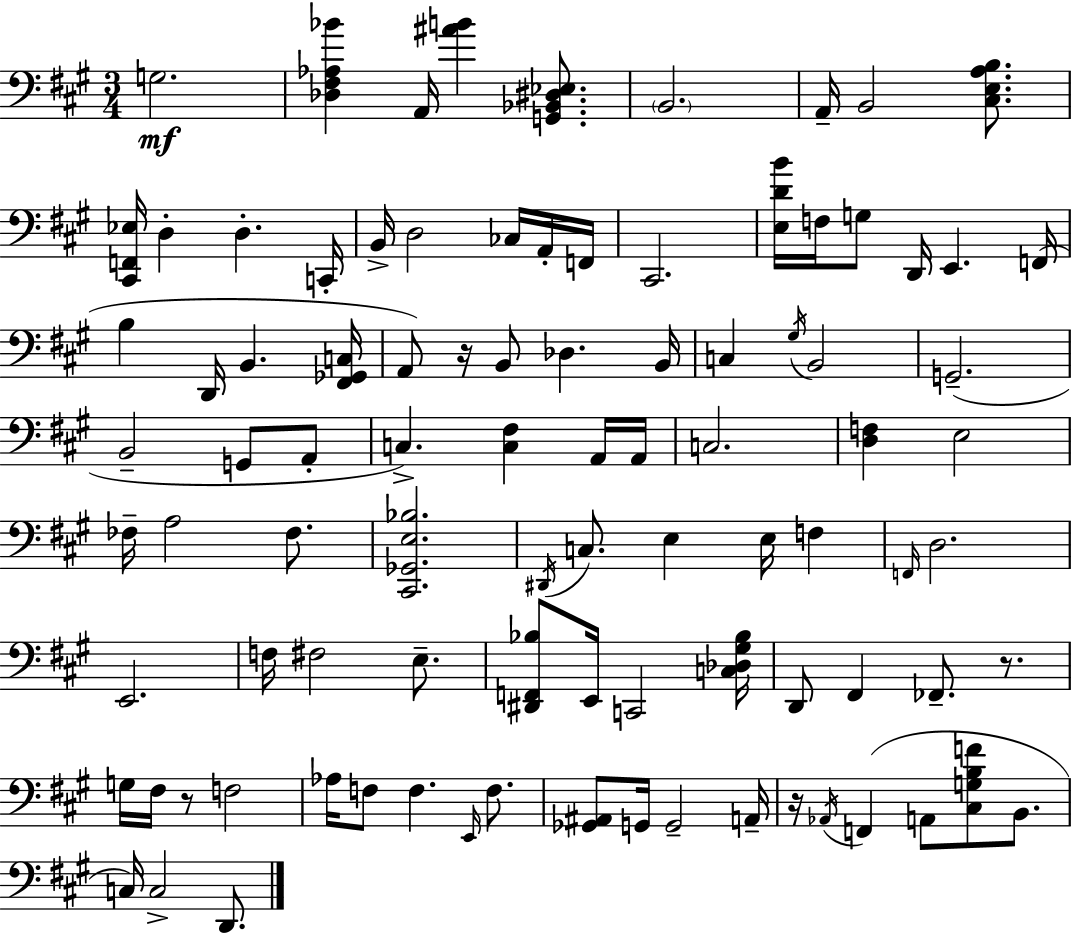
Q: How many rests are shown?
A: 4